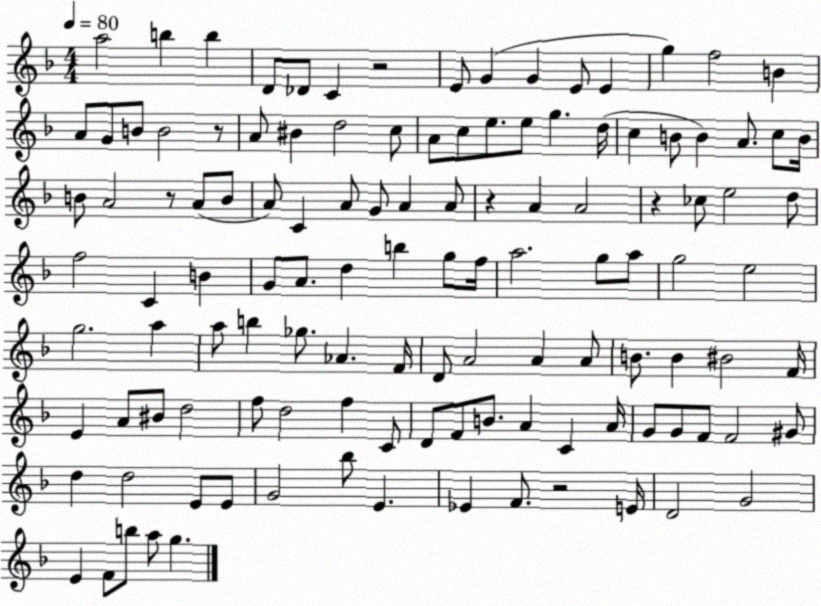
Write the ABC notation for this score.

X:1
T:
M:4/4
L:1/8
Q:1/4=80
K:F
a4 =b2 =b2 | D _D C2 z4 | E (G2 G2 E E2 | g2) f4 =B2 |
A G =B =B4 z | A ^B2 d4 c | A c e3/2 e g3 (d/2 | c2 =B =B2) A3/2 c =B/2 |
=B A4 z (A =B | A) C2 A G A2 A | z2 A2 A4 | z2 _c e4 d |
f4 C2 =B2 | G A3/2 d2 =b2 g f/2 | a6 g a | g4 e4 |
g6 a2 | a =b2 _g3/2 _A3 F/2 | D A4 A2 A | =B3/2 =B2 ^B4 F/2 |
E2 A ^B d4 | f d4 f2 C | D F =B3/2 A2 C2 A/2 | G G F F4 ^G |
d2 d4 E E | G4 b E3 | _E2 F3/2 z4 =E/2 | D4 G4 |
E2 F =b a g3 |]